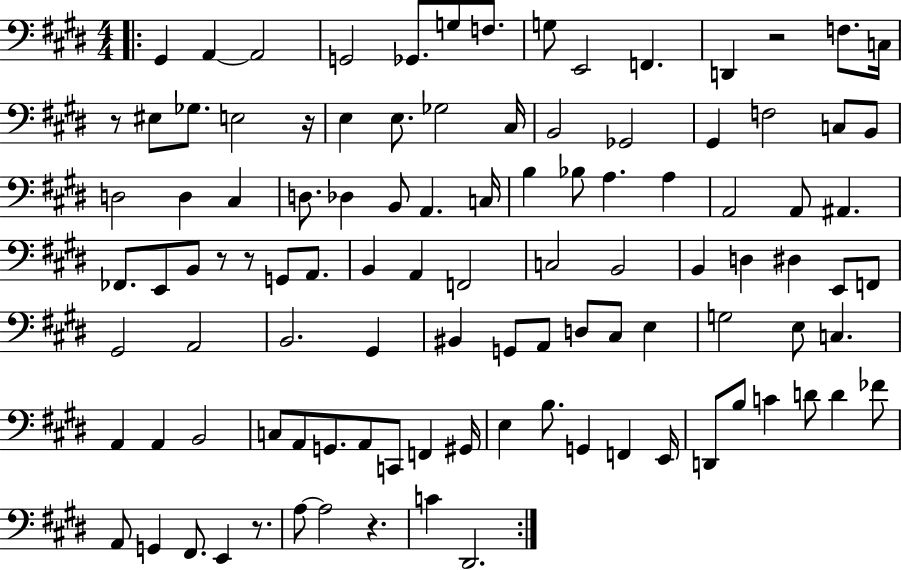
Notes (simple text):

G#2/q A2/q A2/h G2/h Gb2/e. G3/e F3/e. G3/e E2/h F2/q. D2/q R/h F3/e. C3/s R/e E#3/e Gb3/e. E3/h R/s E3/q E3/e. Gb3/h C#3/s B2/h Gb2/h G#2/q F3/h C3/e B2/e D3/h D3/q C#3/q D3/e. Db3/q B2/e A2/q. C3/s B3/q Bb3/e A3/q. A3/q A2/h A2/e A#2/q. Fb2/e. E2/e B2/e R/e R/e G2/e A2/e. B2/q A2/q F2/h C3/h B2/h B2/q D3/q D#3/q E2/e F2/e G#2/h A2/h B2/h. G#2/q B#2/q G2/e A2/e D3/e C#3/e E3/q G3/h E3/e C3/q. A2/q A2/q B2/h C3/e A2/e G2/e. A2/e C2/e F2/q G#2/s E3/q B3/e. G2/q F2/q E2/s D2/e B3/e C4/q D4/e D4/q Fb4/e A2/e G2/q F#2/e. E2/q R/e. A3/e A3/h R/q. C4/q D#2/h.